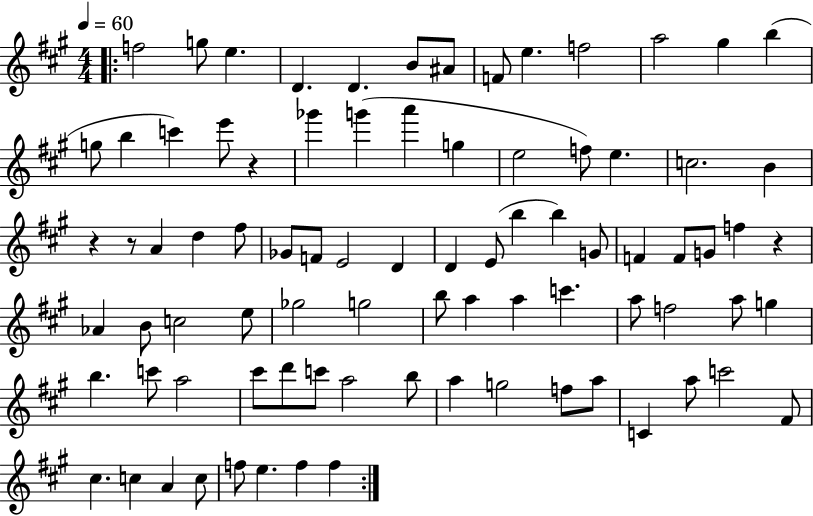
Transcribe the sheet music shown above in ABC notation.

X:1
T:
M:4/4
L:1/8
Q:1/4=60
K:A
|: =f4 =g e3 | D3 D3 B ^A | =F e3 =f4 | a4 g2 (b2 |
=g b2 =c'2) e' z2 | _g'2 (=g'2 a'2 =g2 | e4 =f) e3 | =c6 B2 |
z2 z A2 d2 f | _G =F E4 D2 | D2 (E b2 b2) =G | =F2 =F =G =f2 z2 |
_A2 B =c4 e | _g4 =g4 | b a2 a2 =c'3 | a =f4 a =g2 |
b3 =c' a4 | c' d' =c' a4 b | a2 =g4 =f a | =C2 a =c'4 F |
c3 =c2 A2 =c | =f e3 =f2 =f2 :|